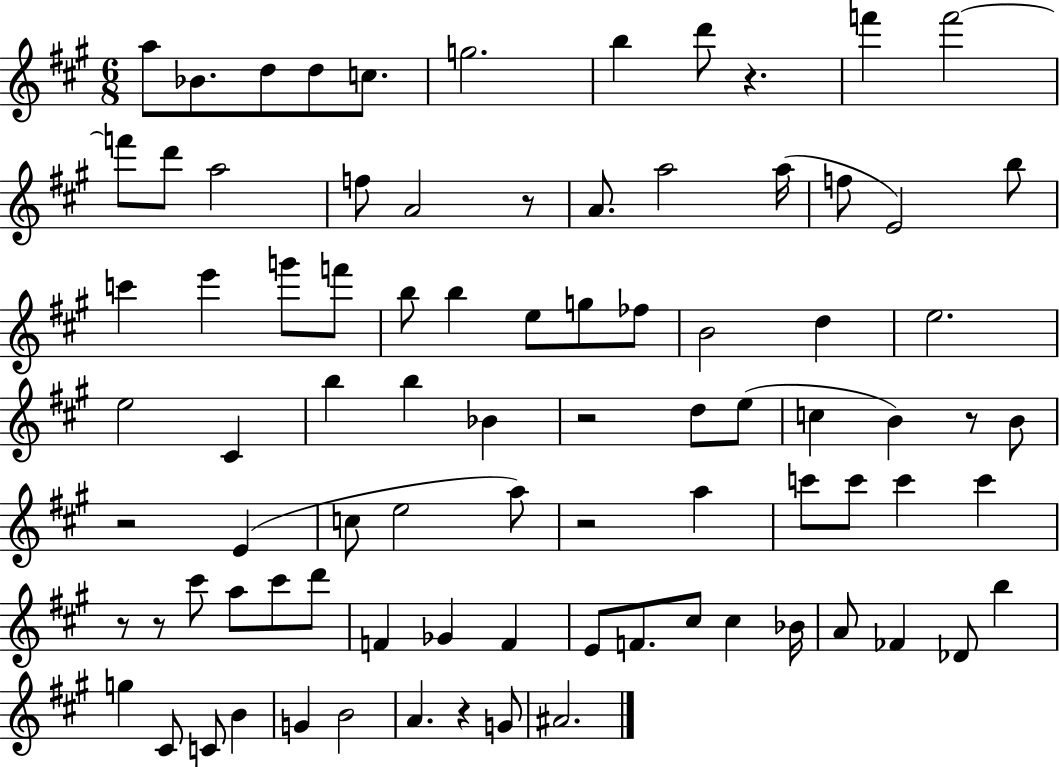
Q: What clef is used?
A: treble